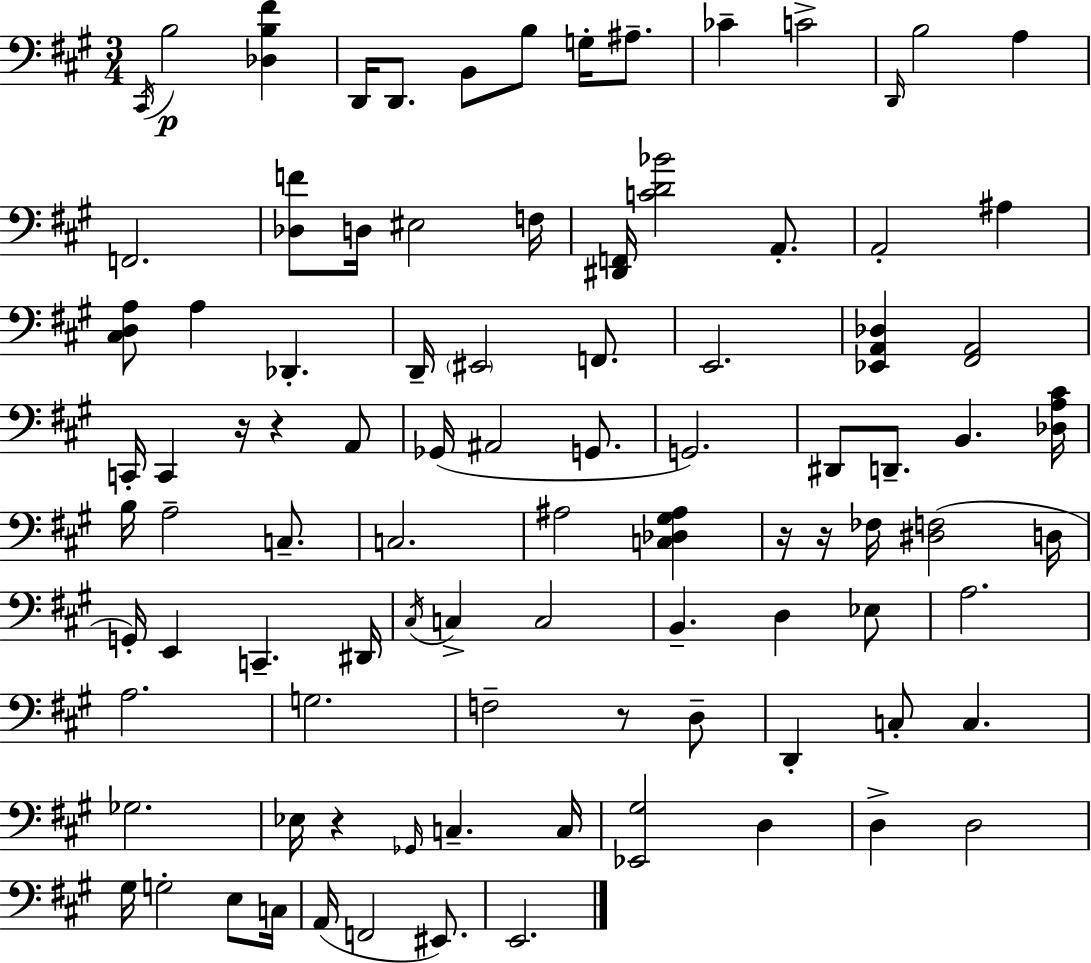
{
  \clef bass
  \numericTimeSignature
  \time 3/4
  \key a \major
  \acciaccatura { cis,16 }\p b2 <des b fis'>4 | d,16 d,8. b,8 b8 g16-. ais8.-- | ces'4-- c'2-> | \grace { d,16 } b2 a4 | \break f,2. | <des f'>8 d16 eis2 f16 | <dis, f,>16 <c' d' bes'>2 a,8.-. | a,2-. ais4 | \break <cis d a>8 a4 des,4.-. | d,16-- \parenthesize eis,2 f,8. | e,2. | <ees, a, des>4 <fis, a,>2 | \break c,16-. c,4 r16 r4 a,8 | ges,16( ais,2 g,8. | g,2.) | dis,8 d,8.-- b,4. <des a cis'>16 | \break b16 a2-- c8.-- | c2. | ais2 <c des gis ais>4 | r16 r16 fes16 <dis f>2( d16 | \break g,16-.) e,4 c,4.-- dis,16 | \acciaccatura { cis16 } c4-> c2 | b,4.-- d4 ees8 | a2. | \break a2. | g2. | f2-- r8 d8-- | d,4-. c8-. c4. | \break ges2. | ees16 r4 \grace { ges,16 } c4.-- c16 | <ees, gis>2 d4 | d4-> d2 | \break gis16 g2-. e8 c16 | a,16( f,2 eis,8.) | e,2. | \bar "|."
}